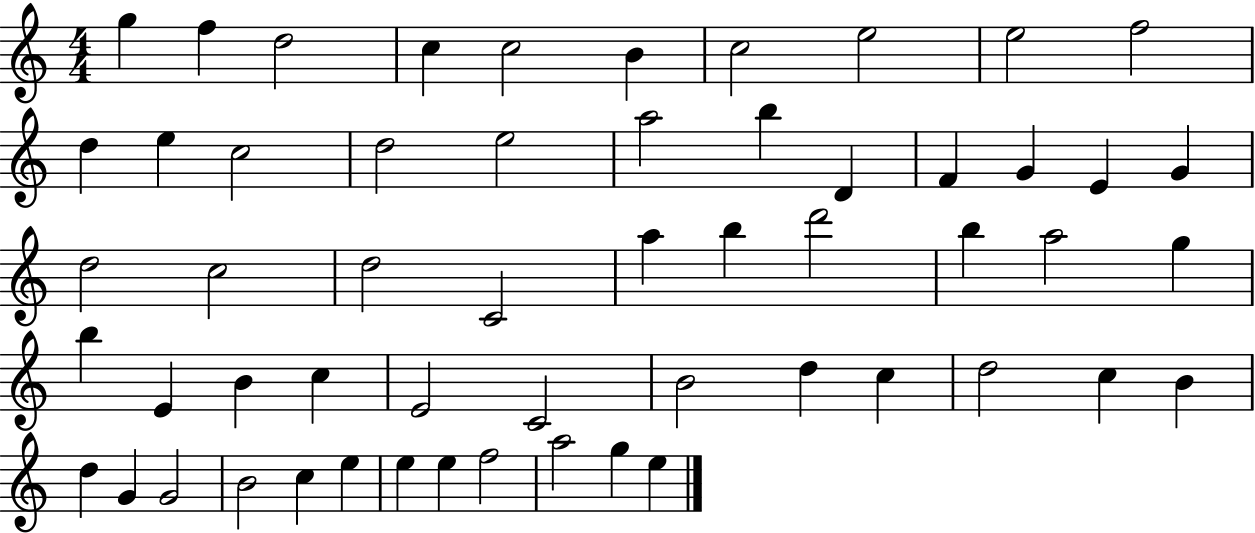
G5/q F5/q D5/h C5/q C5/h B4/q C5/h E5/h E5/h F5/h D5/q E5/q C5/h D5/h E5/h A5/h B5/q D4/q F4/q G4/q E4/q G4/q D5/h C5/h D5/h C4/h A5/q B5/q D6/h B5/q A5/h G5/q B5/q E4/q B4/q C5/q E4/h C4/h B4/h D5/q C5/q D5/h C5/q B4/q D5/q G4/q G4/h B4/h C5/q E5/q E5/q E5/q F5/h A5/h G5/q E5/q